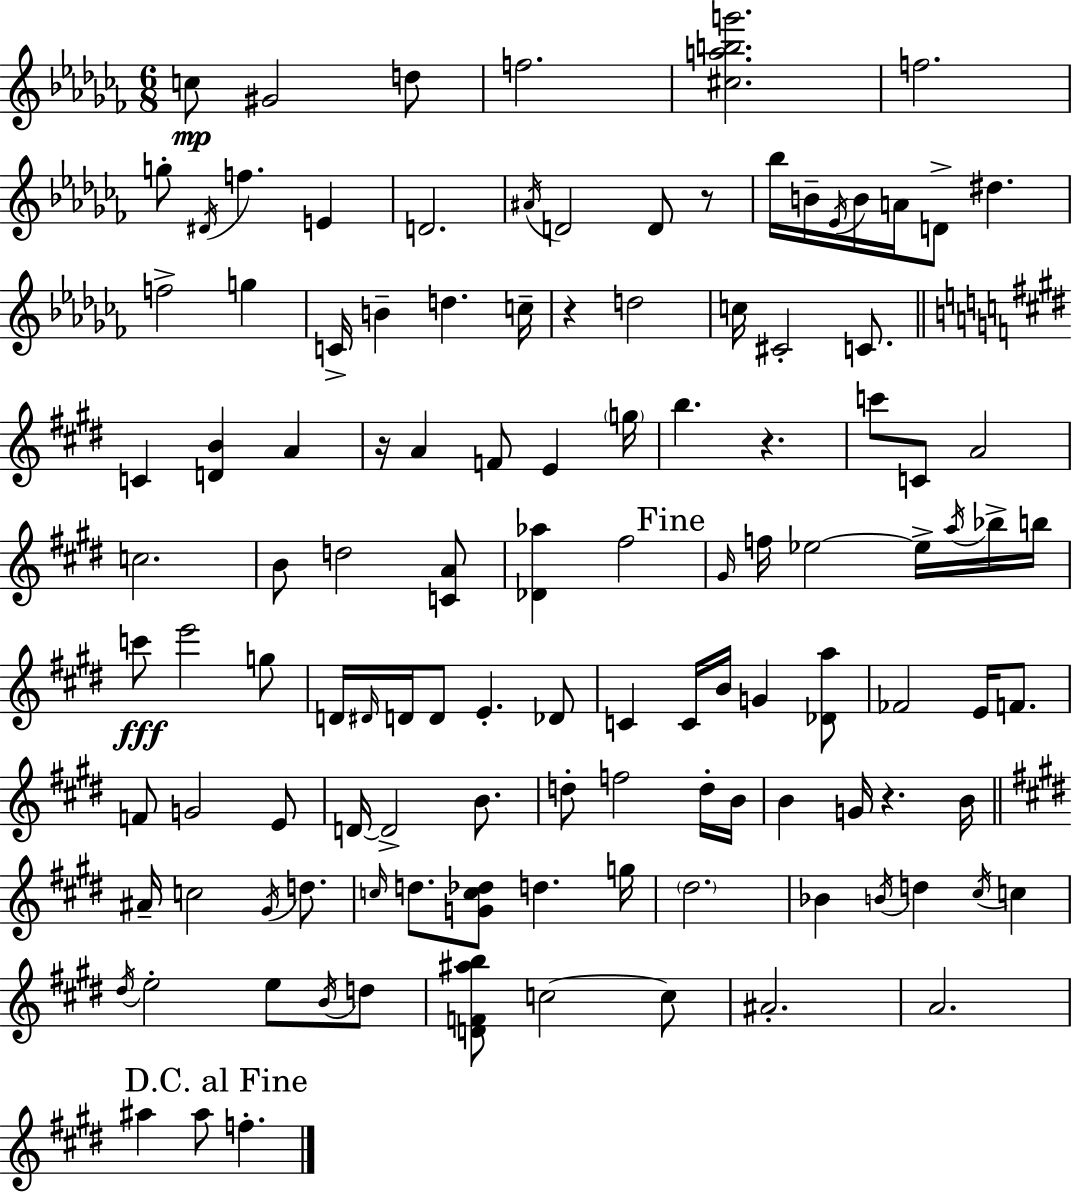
X:1
T:
M:6/8
L:1/8
K:Abm
!mp!=c ^G4 =d | =f6 | [^c=a=b=g']6 | =f6 |
.=g {/^D/2} =f3 =E2 | =D6 | {/^A/2} =D4 =D z | b/2 !tenuto!=B/2 {/E/2} =B/2 =A/2 !accent!=D ^d3 |
!accent!=f4 =g2 | !accent!=C/2 !tenuto!=B2 =d3 !tenuto!=c/2 | z2 =d4 | =c/2 .^C4 =C3/2 ||
K:E
=C2 [=DB]2 A2 | z/2 A2 =F E2 =g/2 | b3 z3 | =c' =C A4 |
=c6 | B =d4 [=CA] | [_D_a]2 f4 "^Fine"| {G/2} =f/2 _e4- !accent!_e/2 {/a/2} !accent!_b/2 =b/2 |
!fff!=c' e'4 =g | =D/2 {^D/2} =D/2 =D .E3 _D | =C2 =C/2 B/2 =G2 [_Da] | _F4 E/2 =F3/2 |
=F =G4 E | =D/2- !accent!=D4 B3/2 | .=d =f4 .=d/2 B/2 | B2 =G/2 z3 B/2 ||
K:E
!tenuto!^A/2 =c4 {/G/2} =d3/2 | {=c/2} =d3/2 [=G=c_d] =d3 =g/2 | d6 | _B2 {/=B/2} =d2 {/c/2} =c2 |
{/d/2} .e4 e {/B/2} =d | [=D=F^ab] =c4- =c | .^A6 | A6 |
^a2 ^a .=f3 "^D.C. al Fine"|]